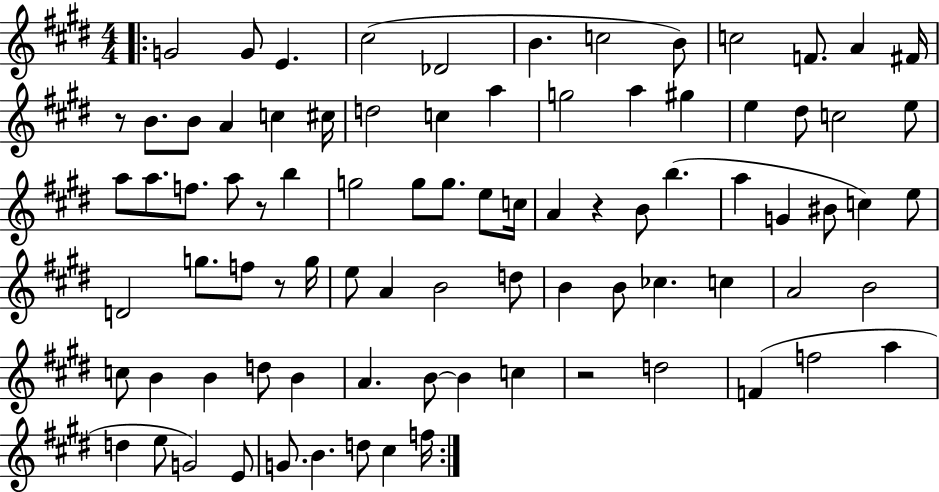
{
  \clef treble
  \numericTimeSignature
  \time 4/4
  \key e \major
  \repeat volta 2 { \bar ".|:" g'2 g'8 e'4. | cis''2( des'2 | b'4. c''2 b'8) | c''2 f'8. a'4 fis'16 | \break r8 b'8. b'8 a'4 c''4 cis''16 | d''2 c''4 a''4 | g''2 a''4 gis''4 | e''4 dis''8 c''2 e''8 | \break a''8 a''8. f''8. a''8 r8 b''4 | g''2 g''8 g''8. e''8 c''16 | a'4 r4 b'8 b''4.( | a''4 g'4 bis'8 c''4) e''8 | \break d'2 g''8. f''8 r8 g''16 | e''8 a'4 b'2 d''8 | b'4 b'8 ces''4. c''4 | a'2 b'2 | \break c''8 b'4 b'4 d''8 b'4 | a'4. b'8~ b'4 c''4 | r2 d''2 | f'4( f''2 a''4 | \break d''4 e''8 g'2) e'8 | g'8. b'4. d''8 cis''4 f''16 | }
}